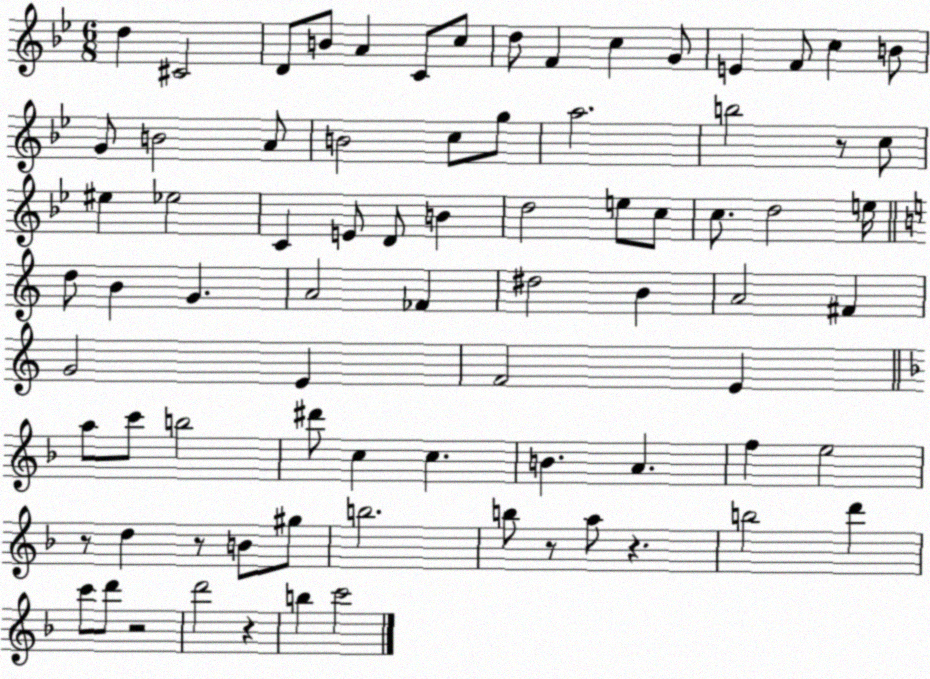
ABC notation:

X:1
T:
M:6/8
L:1/8
K:Bb
d2 ^C4 | D =B A2 C c | d F2 c2 G | =E2 F c2 =B |
G =B4 A | =B4 c g | a6 | =b4 z c |
^e2 _e4 | C2 =E D =B2 | d4 =e c | c3/2 d4 =e/2 ||
K:Am
d B2 G3 | A4 _F2 | ^d4 B2 | A4 ^F2 |
G4 E2 | F4 E2 ||
K:F
a c' =b4 | ^d' c2 c3 | =B3 A3 | f2 e4 |
z d2 z =B ^g | =b6 | =b z a z3 | =b4 d'2 |
c' d' z4 | d'4 z2 | =b2 c'4 |]